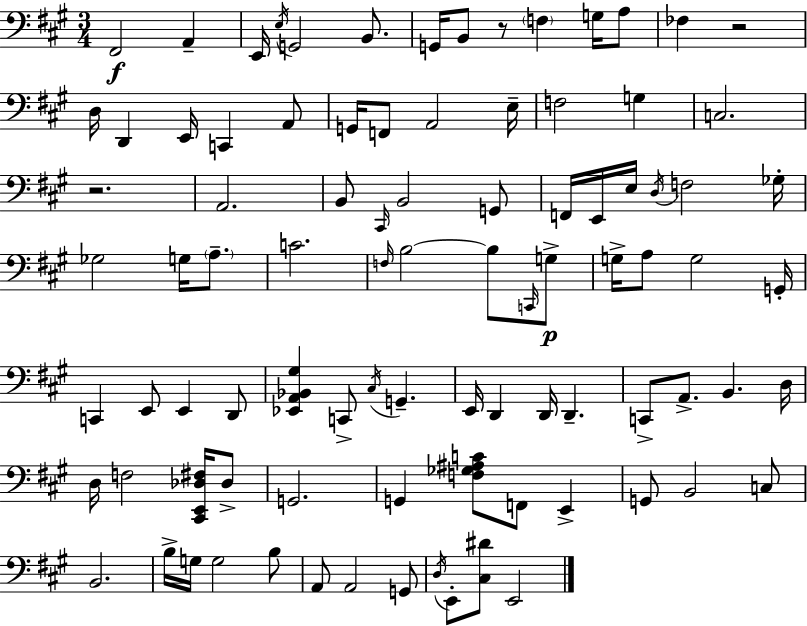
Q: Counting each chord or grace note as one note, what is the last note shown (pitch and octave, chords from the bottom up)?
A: E2